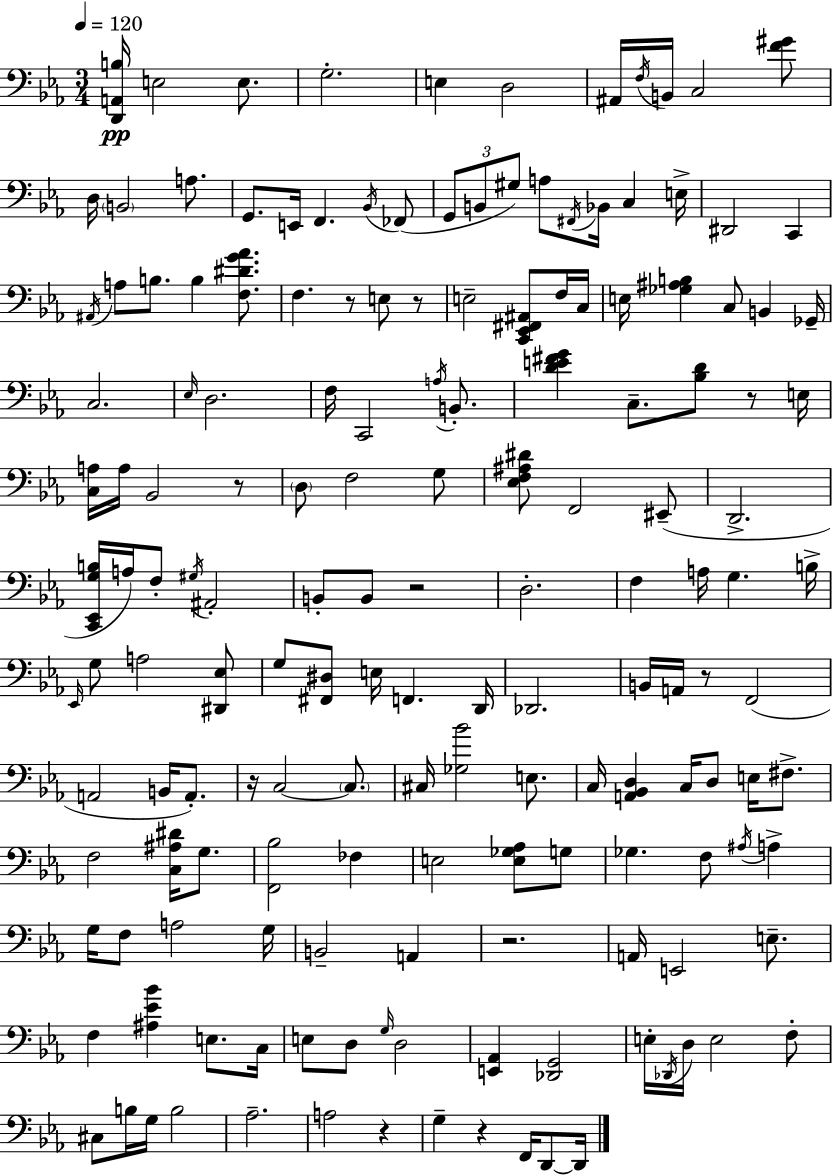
X:1
T:
M:3/4
L:1/8
Q:1/4=120
K:Cm clef=bass
!pp![D,,=A,,=B,]/2 =E,4 =E,3/2 | .G,6 | =E,2 D,4 | ^A,,/2 {/F,/2} =B,,/2 C,4 [F^G] |
D,/2 =B,,4 =A,3/2 | G,,3/2 =E,,/2 F,,3 {/B,,/2} (_F,, | (3G,, =B,, ^G,) =A, {/^F,,/2} _B,,/2 C,2 !accent!=E,/2 | ^D,,4 C,,2 |
{/^A,,/2} =A, =B,3/2 =B,2 [F,^DG_A]3/2 | F,3 z =E, z | !tenuto!=E,4 [C,,_E,,^F,,^A,,] =F,/2 C,/2 | =E,/2 [_G,^A,=B,]2 C, =B,,2 !tenuto!_G,,/2 |
C,6 | {E,/2} D,6 | F,/2 C,,4 {/=A,/2} .=B,,3/2 | [D=E^FG]2 !tenuto!C,3/2 [B,D] z =E,/2 |
[C,=A,]/2 =A,/2 B,,4 z | D, F,4 G, | [E,F,^A,^D] F,,4 (!tenuto!^E,, | !accent!D,,6 |
[C,,E,,G,=B,]/2 =A,/2) .F, {/^G,/2} .^A,,4 | .=B,, =B,, z4 | .D,6 | F,2 =A,/2 G,3 !accent!=B,/2 |
{E,,/2} G, =A,4 [^D,,E,] | G, [^F,,^D,] =E,/2 =F,,3 =D,,/2 | _D,,6 | =B,,/2 =A,,/2 z (F,,4 |
=A,,4 =B,,/2 .=A,,3/2) | z/2 C,4- C,3/2 | ^C,/2 [_G,B]4 =E,3/2 | C,/2 [=A,,B,,D,]2 C,/2 D, =E,/2 !accent!^F,3/2 |
F,4 [C,^A,^D]/2 G,3/2 | [F,,B,]4 _F,2 | =E,4 [=E,_G,A,] =G, | _G,3 F, {/^A,/2} !accent!=A,2 |
G,/2 F, =A,4 G,/2 | !tenuto!=B,,4 =A,,2 | z6 | =A,,/2 =E,,4 !tenuto!=E,3/2 |
F,2 [^A,EB]2 =E,3/2 C,/2 | =E, D, {G,/2} D,4 | [=E,,A,,]2 [_D,,G,,]4 | .=E,/2 {/_D,,/2} =D,/2 =E,4 .F, |
^C, =B,/2 G,/2 =B,4 | !tenuto!A,6 | =A,4 z2 | !tenuto!G,2 z2 F,,/2 D,,- D,,/2 |]